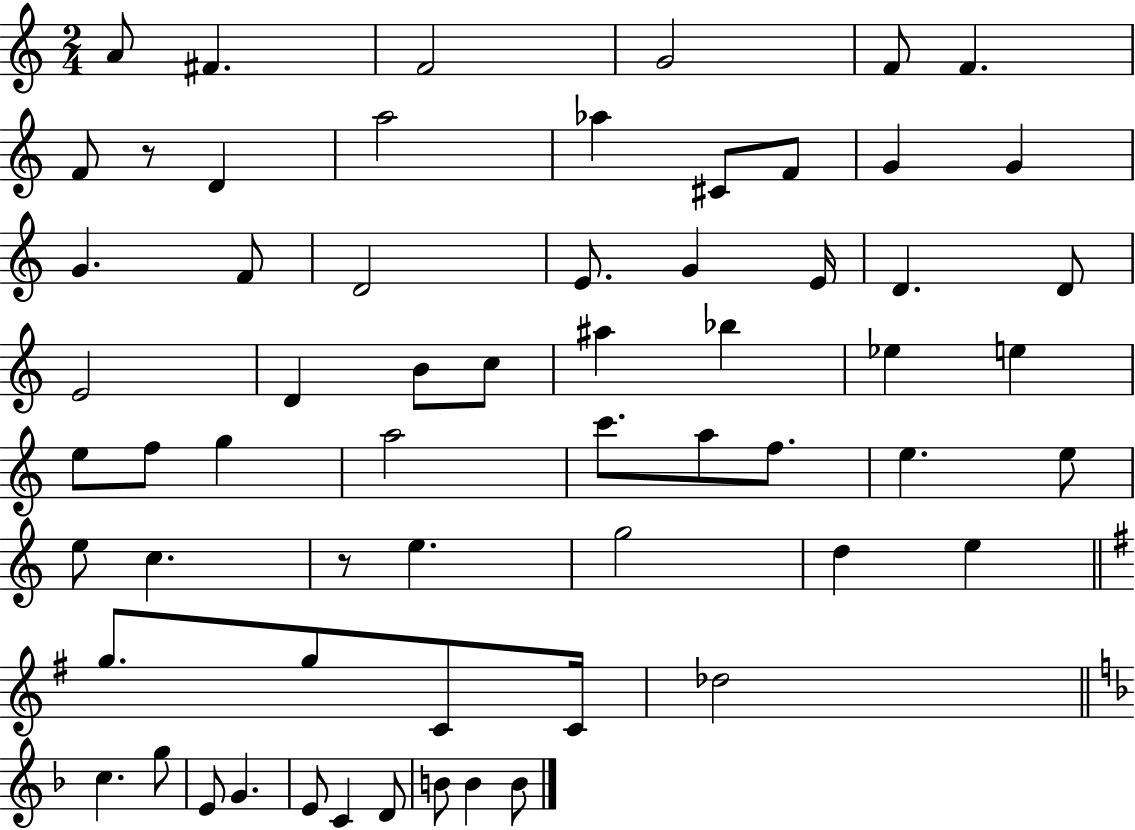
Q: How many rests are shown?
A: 2